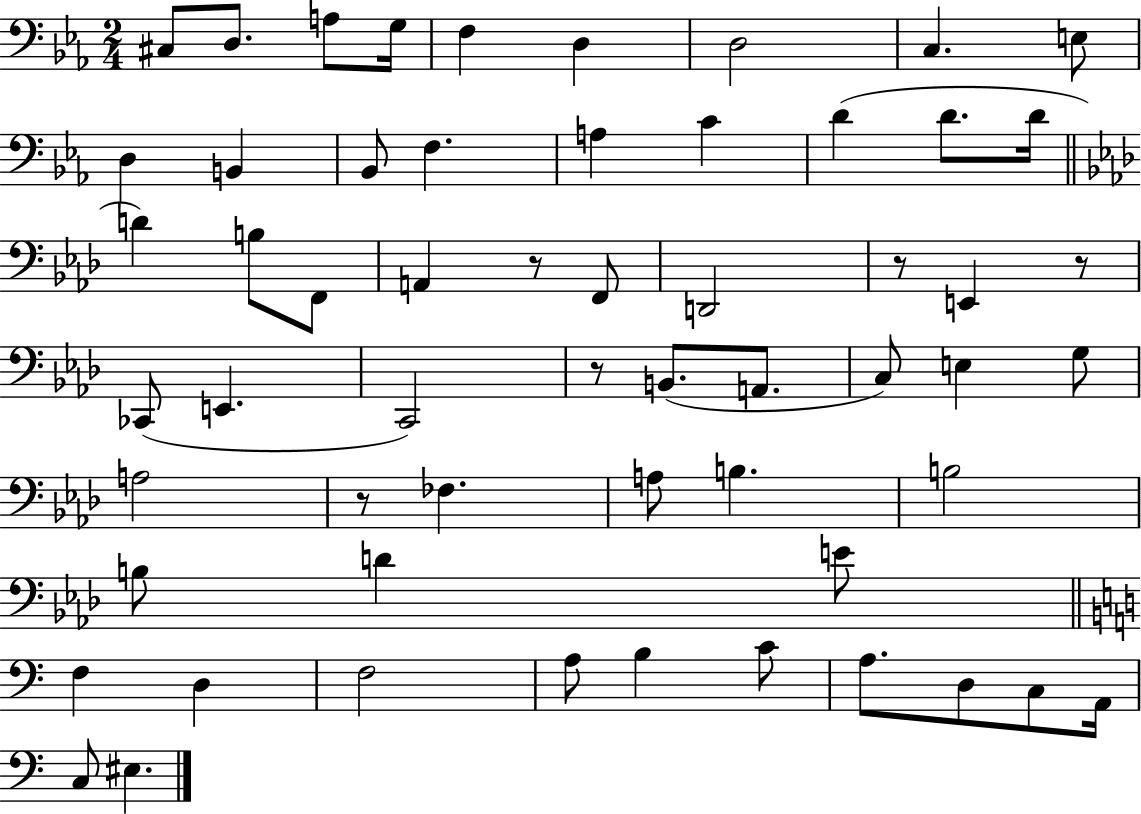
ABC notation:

X:1
T:
M:2/4
L:1/8
K:Eb clef=bass
^C, D,3/2 =A, G,/2 | F,2 D,2 | D,4 | C,3 =E, |
D,2 =B,,2 | B,, F,3 | =A,2 C2 | (D2 D3/2 D/2 ||
K:Ab clef=bass
=D2) =B, F,, | =A,,2 z F,, | =D,,4 | z =E,,2 z |
(_C,, =E,,3 | C,,4) | z (=B,,3/2 =A,,3/2 | C,) =E,2 G, |
=A,4 | z _F,3 | =A, =B,3 | =B,4 |
=B, =D2 =E ||
K:Am clef=bass
F,2 D,2 | F,4 | A, B,2 C | A,3/2 D, C, A,,/2 |
C, ^E,3 |]